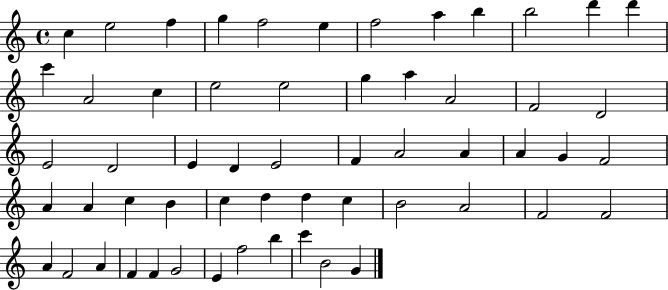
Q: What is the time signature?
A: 4/4